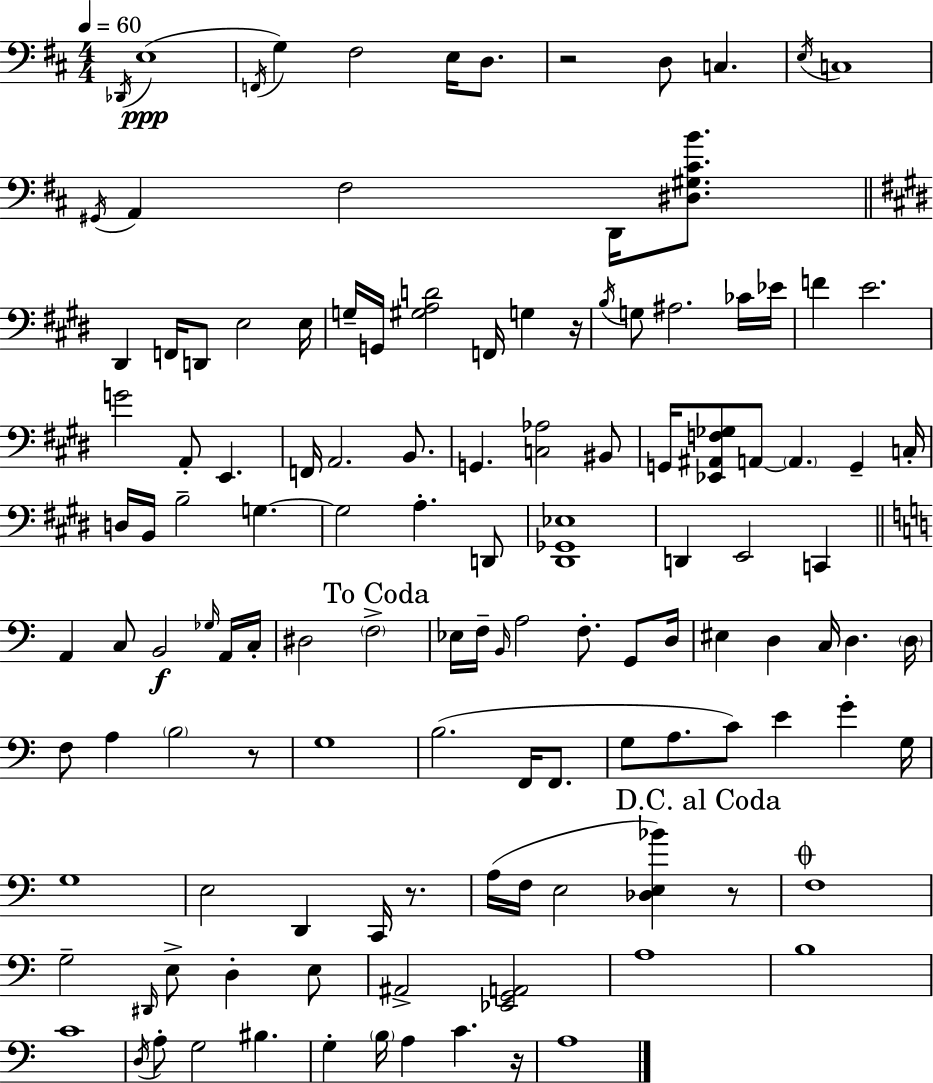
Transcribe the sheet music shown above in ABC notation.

X:1
T:
M:4/4
L:1/8
Q:1/4=60
K:D clef=bass
{/_D,,/2} (!ppp!E,8 | {/=F,,/2} G,2) ^F,4 E,/2 D,3/2 | z4 D, =C,3 | {/E,/2} =C,8 |
{/^G,,/2} A,,2 F,4 D,,/2 [^D,^G,CB]3/2 ||
K:E clef=bass
D,,2 =F,,/2 =D,, E,4 E,/2 | !tenuto!=G,/2 =G,,/2 [^G,A,=D]4 =F,,/2 =G,2 z/2 | {/B,/2} =G, ^A,6 _C/2 _E/2 | =F2 E6 |
=G4 .A,, E,,3 | =F,,/2 A,,6 B,,3/2 | =G,,3 [=C,_A,]4 ^B,, | =G,,/2 [_E,,^A,,=F,_G,] =A,,- =A,,3 !tenuto!=G,,2 .=C,/2 |
=D,/2 B,,/2 !tenuto!B,4 =G,3- | =G,4 .A,3 =D,, | [D,,_G,,_E,]8 | =D,,2 E,,4 =C,,2 ||
K:Am clef=bass
A,,2 C, !f!B,,4 {_G,/2} A,,/2 .C,/2 | ^D,4 !accent!F,4 "^To Coda"| _E,/2 !tenuto!F,/2 {B,,/2} A,4 .F,3/2 G,, D,/2 | ^E,2 D,2 C,/2 D,3 D,/2 |
F, A,2 B,4 z | G,8 | (B,6 F,,/2 F,,3/2 | G, A,3/2 C) E2 .G2 G,/2 |
G,8 | E,4 D,,2 C,,/2 z3/2 | (A,/2 F,/2 E,4 [_D,E,_B]2) z "^D.C. al Coda"| !coda!F,8 |
!tenuto!G,4 {^D,,/2} !accent!E, .=D,2 E, | !accent!^A,,4 [_E,,G,,=A,,]4 | A,8 | B,8 |
C8 | {/D,/2} .A, G,4 ^B,3 | .G,2 B,/2 A,2 C3 z/2 | A,8 |]